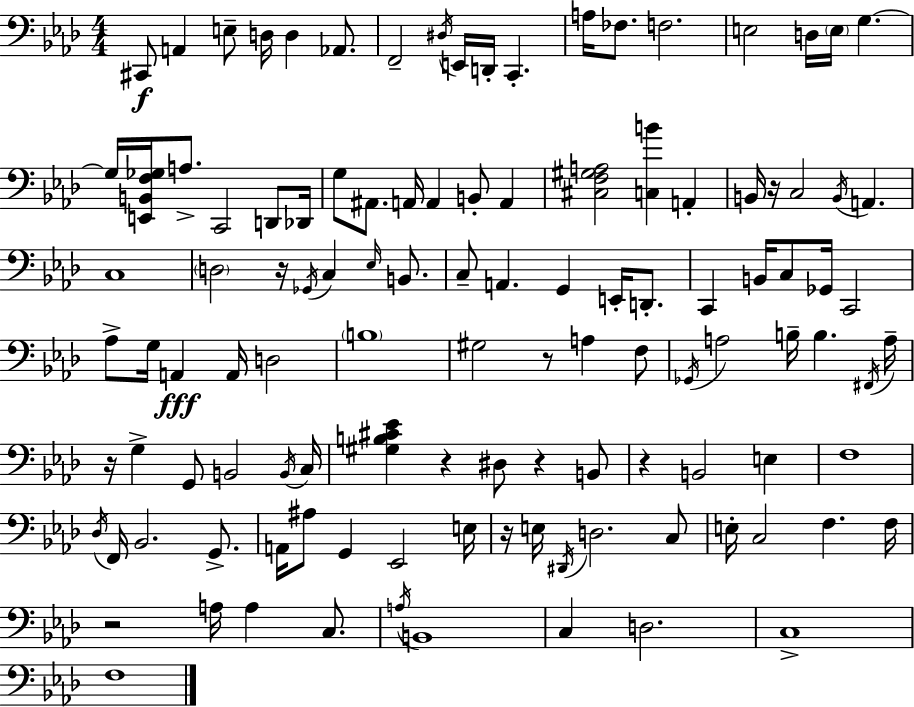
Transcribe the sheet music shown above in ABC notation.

X:1
T:
M:4/4
L:1/8
K:Ab clef=bass
!f!^C,, =A,,2 !tenuto!=E, =D,/2 =D,2 _A,,3/2 | !tenuto!F,,4 {/^D,/2} =E,,/2 .=D,,/2 .C,,3 | =A,/2 _F,3/2 =F,6 | =E,4 =D,/2 =E,/2 G,3- |
G,/2 [=E,,=B,,F,_G,]/2 !accent!=A,3/2 C,,4 =D,, _D,,/2 | G, ^A,,3/2 =A,,/2 =A,,2 .=B,, =A,,2 | [^C,F,^G,=A,]4 [=C,=B]2 .=A,,2 | =B,,/2 z/2 C,4 {/=B,,/2} =A,,3 |
C,8 | =D,4 z/2 {/_G,,/2} C,2 {E,/2} =B,,3/2 | !tenuto!C, =A,,3 G,,2 .=E,,/2 .=D,,3/2 | C,,2 =B,,/2 C, _G,,/2 C,,4 |
!accent!A, G,/2 !fff!=A,,2 =A,,/2 =D,4 | =B,8 | ^G,4 z =A,2 F, | {/_G,,/2} =A,4 !tenuto!=B,/2 =B,3 {/^F,,/2} !tenuto!=A,/2 |
z/2 !accent!G,2 G,, =B,,4 {/=B,,/2} C,/2 | [^G,=B,^CE]2 z2 ^D, z2 =B,, | z2 =B,,4 =E,2 | F,8 |
{/D,/2} F,,/2 B,,6 !accent!G,,3/2 | =A,,/2 ^A, G,,2 E,,4 =E,/2 | z/2 =E,/2 {/^D,,/2} =D,6 C, | .=E,/2 C,4 F,3 F,/2 |
z4 =A,/2 =A,2 C,3/2 | {/=A,/2} =B,,8 | C,2 =D,6 | !accent!C,8 |
F,8 |]